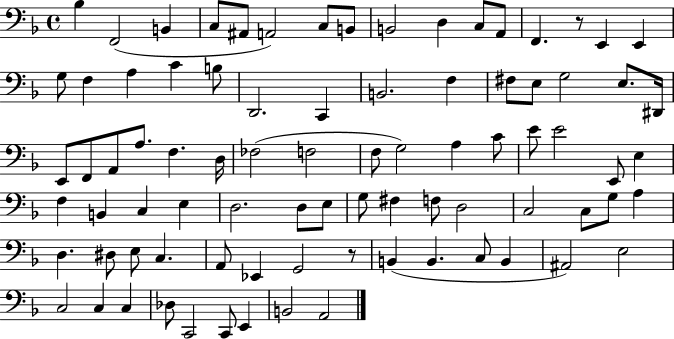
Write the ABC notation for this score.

X:1
T:
M:C
L:1/8
K:F clef=bass
B,2 (F,,4 =B,,2 | C, ^A,, =A,,4) C, =B,, | =B,,4 D,2 C, A,, | F,,3 z E,,2 E,,2 |
G, F,2 A,2 C2 =B, | D,,6 C,,2 | =B,,6 F,2 | ^F, E, G,4 E,3/2 ^D,,/2 |
E,, F,, A,, A,3/2 F,3 D,/2 | (_F,4 =F,4 | F, G,4) A,2 C | E E4 E,, E,2 |
F,2 =B,,2 C,2 E,2 | D,6 D, E, | G, ^F,2 =F, D,4 | C,4 C, G, A,2 |
D,3 ^D, E, C,3 | A,, _E,,2 G,,4 z | (=B,,2 =B,,3 C, =B,,2 | ^A,,4) E,4 |
C,4 C,2 C,2 | _D, C,,4 C,, E,,2 | =B,,4 A,,4 |]